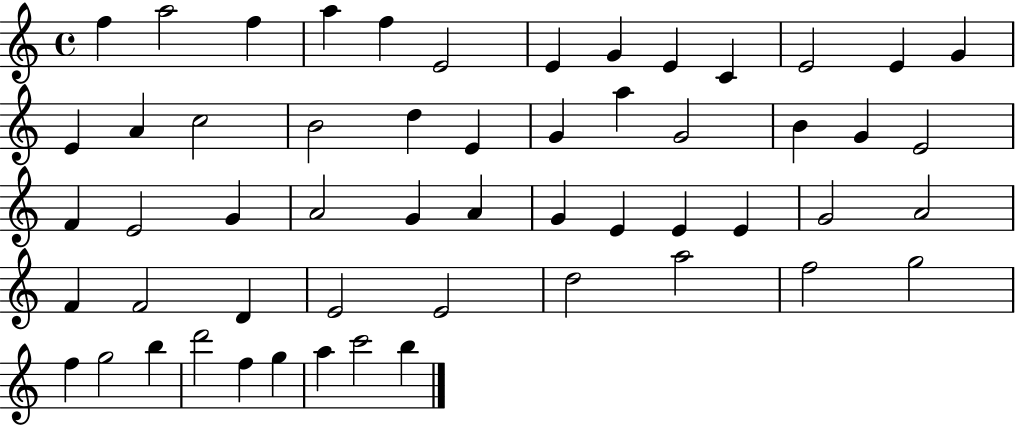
F5/q A5/h F5/q A5/q F5/q E4/h E4/q G4/q E4/q C4/q E4/h E4/q G4/q E4/q A4/q C5/h B4/h D5/q E4/q G4/q A5/q G4/h B4/q G4/q E4/h F4/q E4/h G4/q A4/h G4/q A4/q G4/q E4/q E4/q E4/q G4/h A4/h F4/q F4/h D4/q E4/h E4/h D5/h A5/h F5/h G5/h F5/q G5/h B5/q D6/h F5/q G5/q A5/q C6/h B5/q